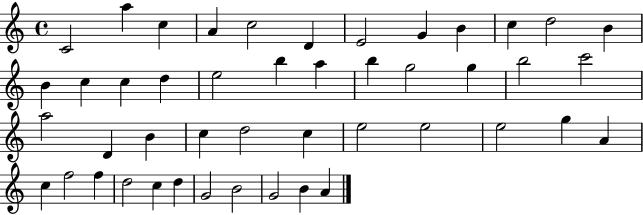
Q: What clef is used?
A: treble